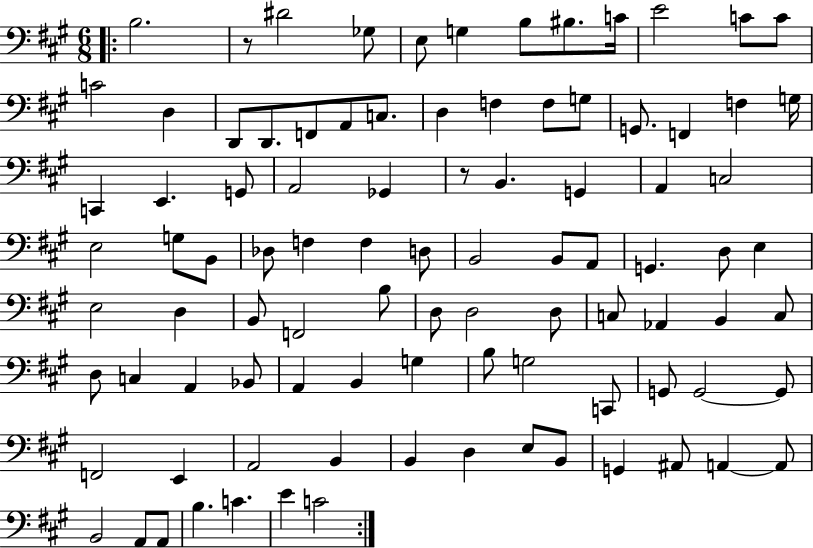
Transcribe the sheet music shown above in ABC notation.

X:1
T:
M:6/8
L:1/8
K:A clef=bass
|: B,6 | z ^D4 _G, | E, =G,2 B, ^B,3/2 =C/2 | E4 =C =C |
=C4 D,2 | D,, D,,3/2 =F,, A,, =C,3/2 | D,2 =F,2 =F, =G, | =G,,3/2 =F,,2 =F,2 =G,/2 |
=C,,2 E,,3 =G,, | A,,4 _G,,2 | z B,,3 =G,,2 | A,,2 =C,4 |
E,4 =G, B,, | _D, =F,2 =F,2 =D, | B,,4 B,, A,, | =G,,3 D, E,2 |
E,4 D,2 | B,, =F,,4 B, | D, D,4 D, | =C, _A,,2 B,,2 =C, |
D, =C,2 A,,2 _B,, | A,,2 B,,2 =G,2 | B, =G,4 =C,, | =G,, =G,,4- =G,, |
=F,,4 E,,2 | A,,4 B,,2 | B,,2 D,2 E, B,, | =G,,2 ^A,, =A,,2- =A,, |
B,,4 A,, A,, | B,3 =C3 | E2 =C4 :|